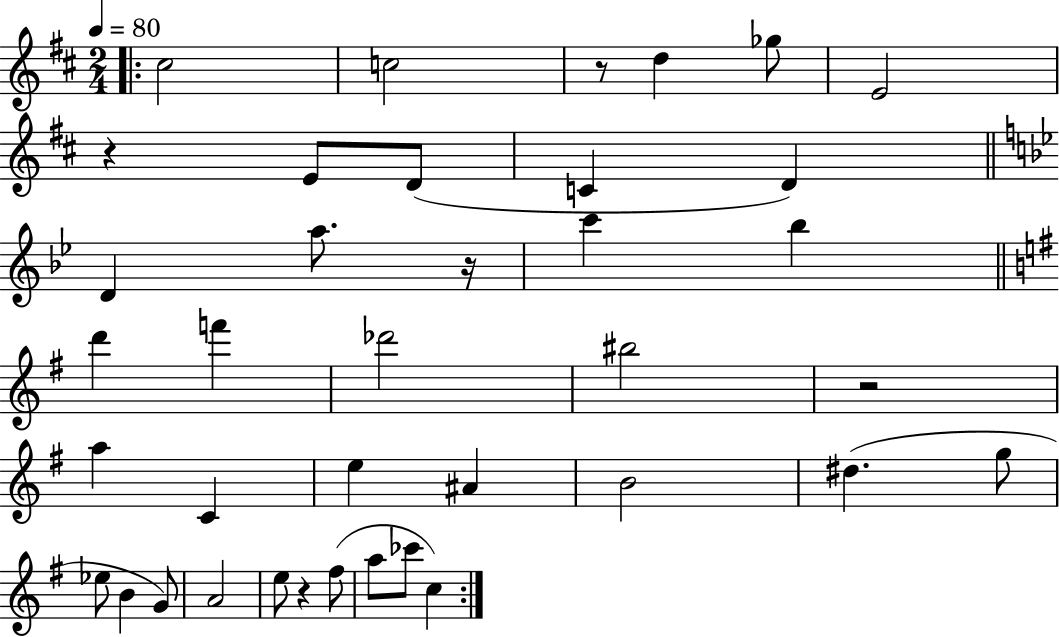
C#5/h C5/h R/e D5/q Gb5/e E4/h R/q E4/e D4/e C4/q D4/q D4/q A5/e. R/s C6/q Bb5/q D6/q F6/q Db6/h B#5/h R/h A5/q C4/q E5/q A#4/q B4/h D#5/q. G5/e Eb5/e B4/q G4/e A4/h E5/e R/q F#5/e A5/e Cb6/e C5/q